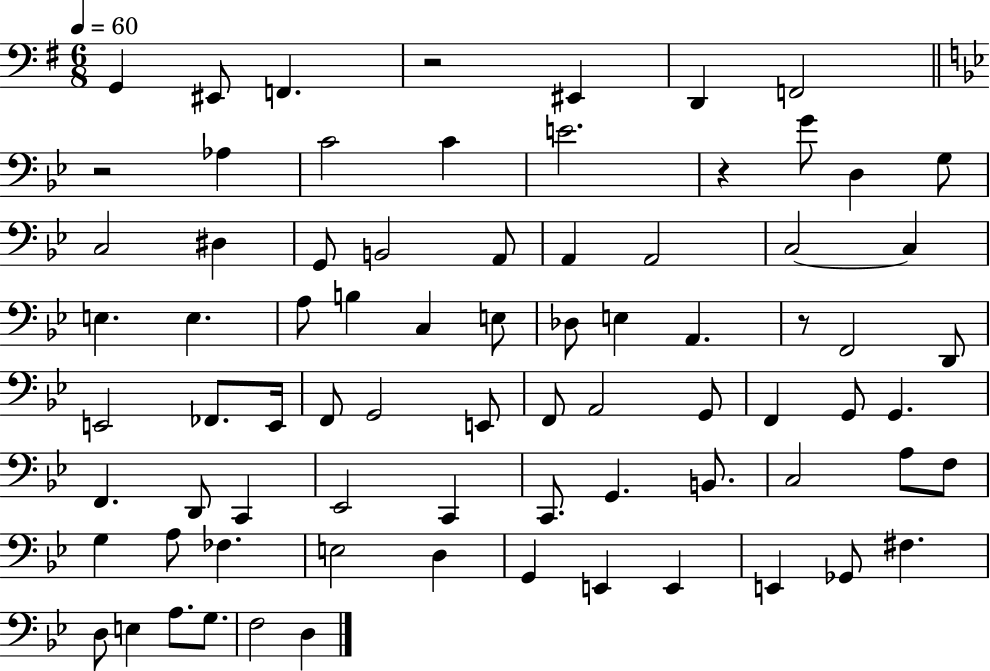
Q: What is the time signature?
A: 6/8